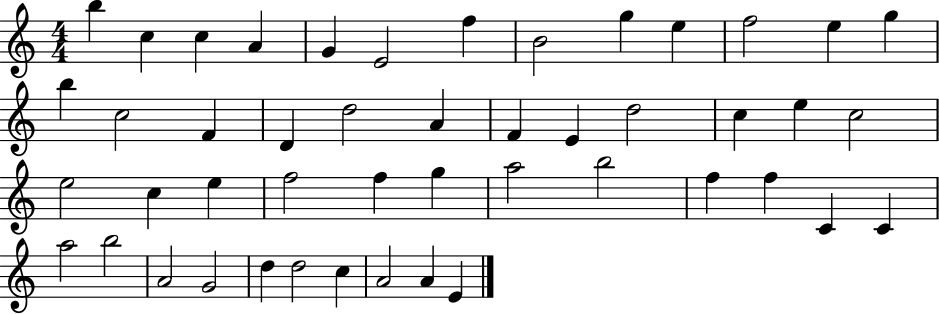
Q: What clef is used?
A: treble